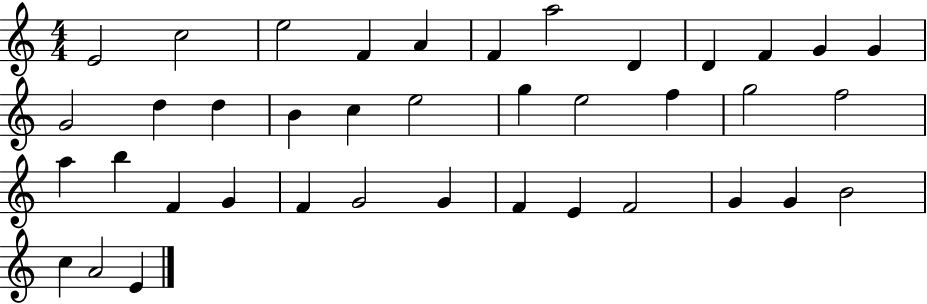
E4/h C5/h E5/h F4/q A4/q F4/q A5/h D4/q D4/q F4/q G4/q G4/q G4/h D5/q D5/q B4/q C5/q E5/h G5/q E5/h F5/q G5/h F5/h A5/q B5/q F4/q G4/q F4/q G4/h G4/q F4/q E4/q F4/h G4/q G4/q B4/h C5/q A4/h E4/q